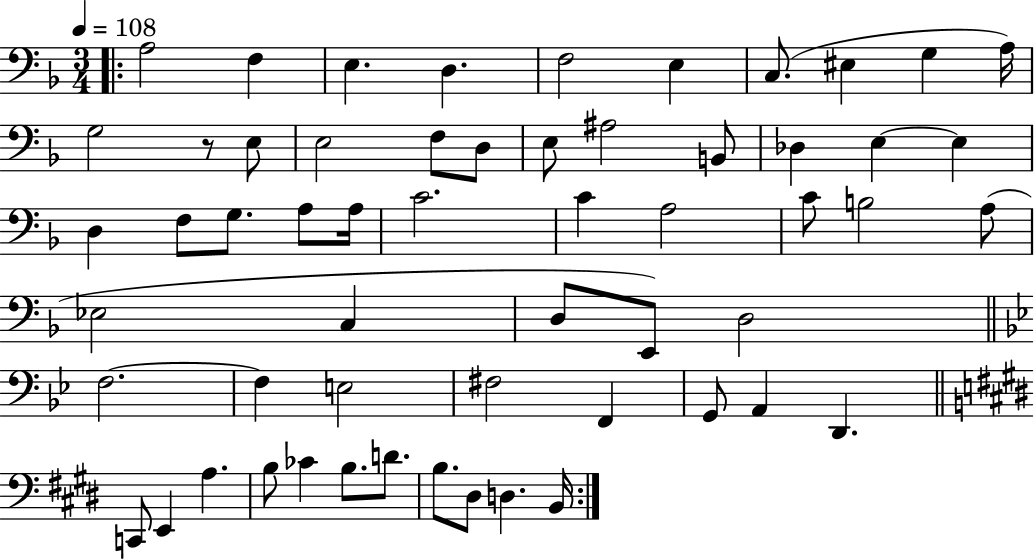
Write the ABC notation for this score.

X:1
T:
M:3/4
L:1/8
Q:1/4=108
K:F clef=bass
|: A,4 F,2 | E,3 D,3 | F,4 E,2 | (C,3/2 ^E,2 G,2 A,/2) |
G,4 z E, | E,4 F, D, | E, ^A,4 =B,, | _D,2 E,2- E,2 |
D,2 F, G,3/2 A, A,/2 | C6 | C2 A,4 | C =B,4 (A, |
_E,4 C,2 | D, E,,) D,4 ||
K:Gm clef=bass
F,6- | F,2 =E,4 | ^F,4 =F,,2 | G,, A,,2 D,,3 ||
K:E clef=bass
=C,, E,,2 A,3 | B, _C2 B,3/2 =D3/2 | B,3/2 D, =D,3 B,,/2 :|